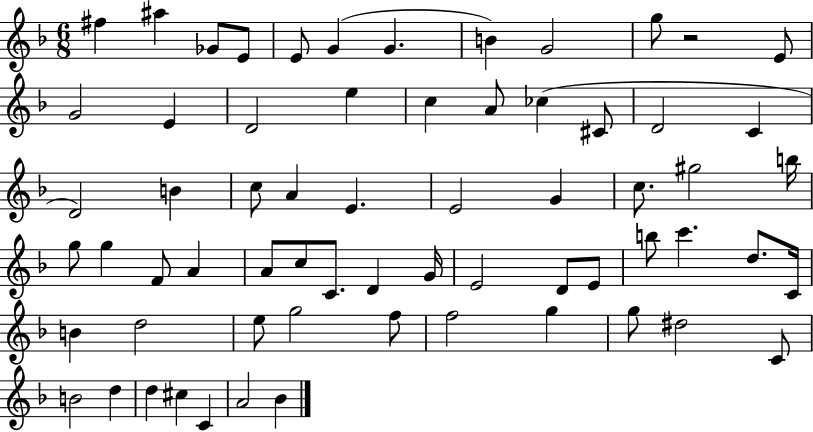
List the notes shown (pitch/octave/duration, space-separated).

F#5/q A#5/q Gb4/e E4/e E4/e G4/q G4/q. B4/q G4/h G5/e R/h E4/e G4/h E4/q D4/h E5/q C5/q A4/e Cb5/q C#4/e D4/h C4/q D4/h B4/q C5/e A4/q E4/q. E4/h G4/q C5/e. G#5/h B5/s G5/e G5/q F4/e A4/q A4/e C5/e C4/e. D4/q G4/s E4/h D4/e E4/e B5/e C6/q. D5/e. C4/s B4/q D5/h E5/e G5/h F5/e F5/h G5/q G5/e D#5/h C4/e B4/h D5/q D5/q C#5/q C4/q A4/h Bb4/q